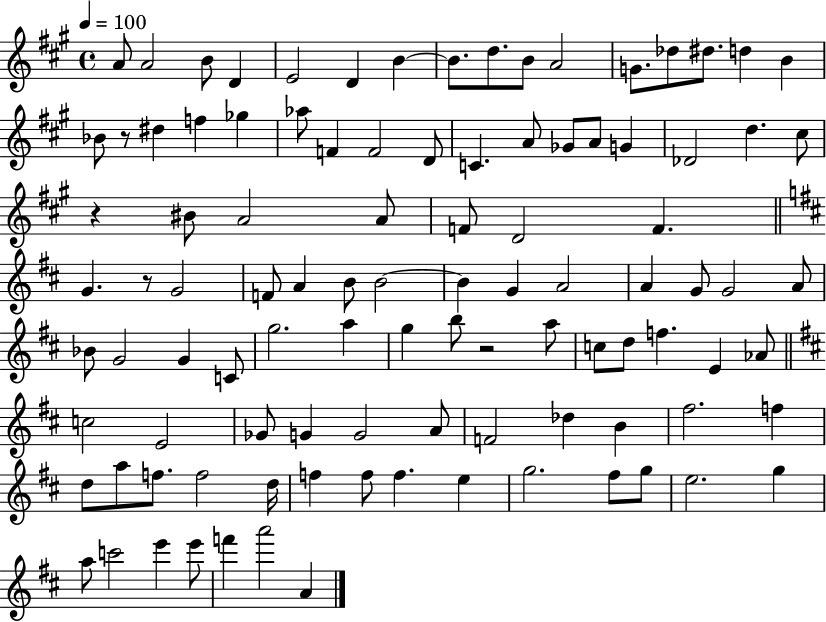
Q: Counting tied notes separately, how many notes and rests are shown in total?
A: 101